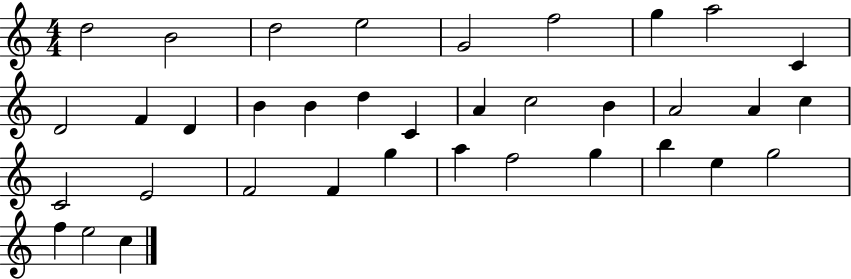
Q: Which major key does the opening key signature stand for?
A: C major